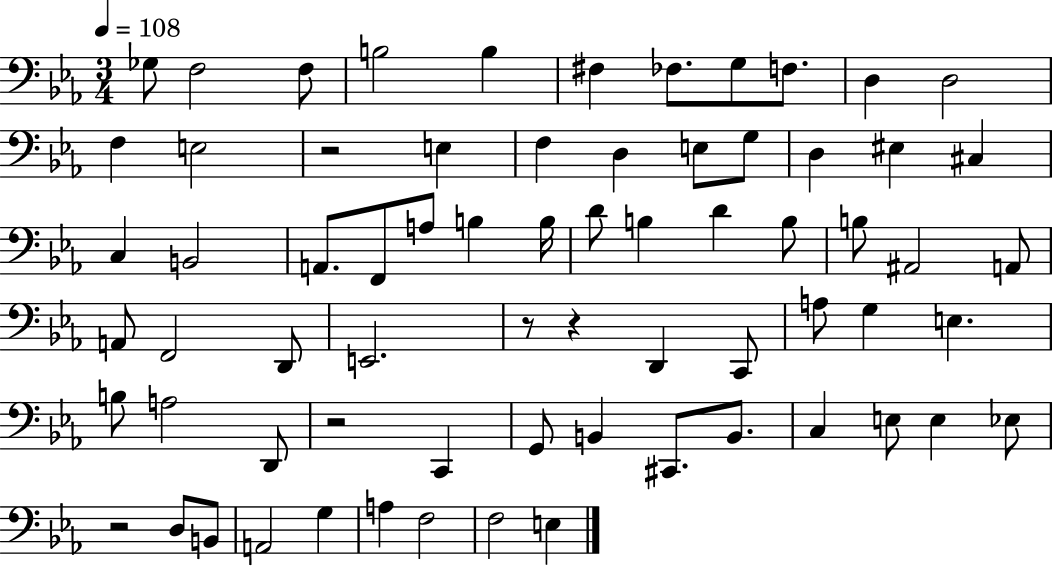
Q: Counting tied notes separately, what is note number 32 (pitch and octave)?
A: B3